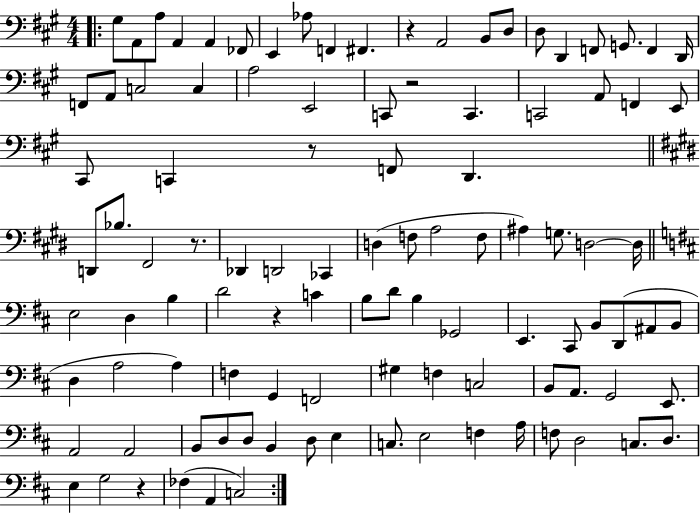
G#3/e A2/e A3/e A2/q A2/q Fb2/e E2/q Ab3/e F2/q F#2/q. R/q A2/h B2/e D3/e D3/e D2/q F2/e G2/e. F2/q D2/s F2/e A2/e C3/h C3/q A3/h E2/h C2/e R/h C2/q. C2/h A2/e F2/q E2/e C#2/e C2/q R/e F2/e D2/q. D2/e Bb3/e. F#2/h R/e. Db2/q D2/h Cb2/q D3/q F3/e A3/h F3/e A#3/q G3/e. D3/h D3/s E3/h D3/q B3/q D4/h R/q C4/q B3/e D4/e B3/q Gb2/h E2/q. C#2/e B2/e D2/e A#2/e B2/e D3/q A3/h A3/q F3/q G2/q F2/h G#3/q F3/q C3/h B2/e A2/e. G2/h E2/e. A2/h A2/h B2/e D3/e D3/e B2/q D3/e E3/q C3/e. E3/h F3/q A3/s F3/e D3/h C3/e. D3/e. E3/q G3/h R/q Fb3/q A2/q C3/h